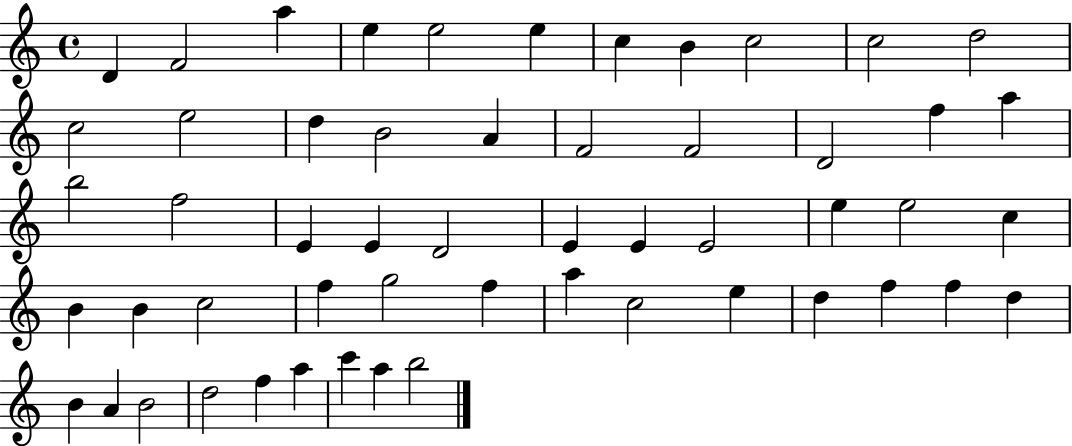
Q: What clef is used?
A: treble